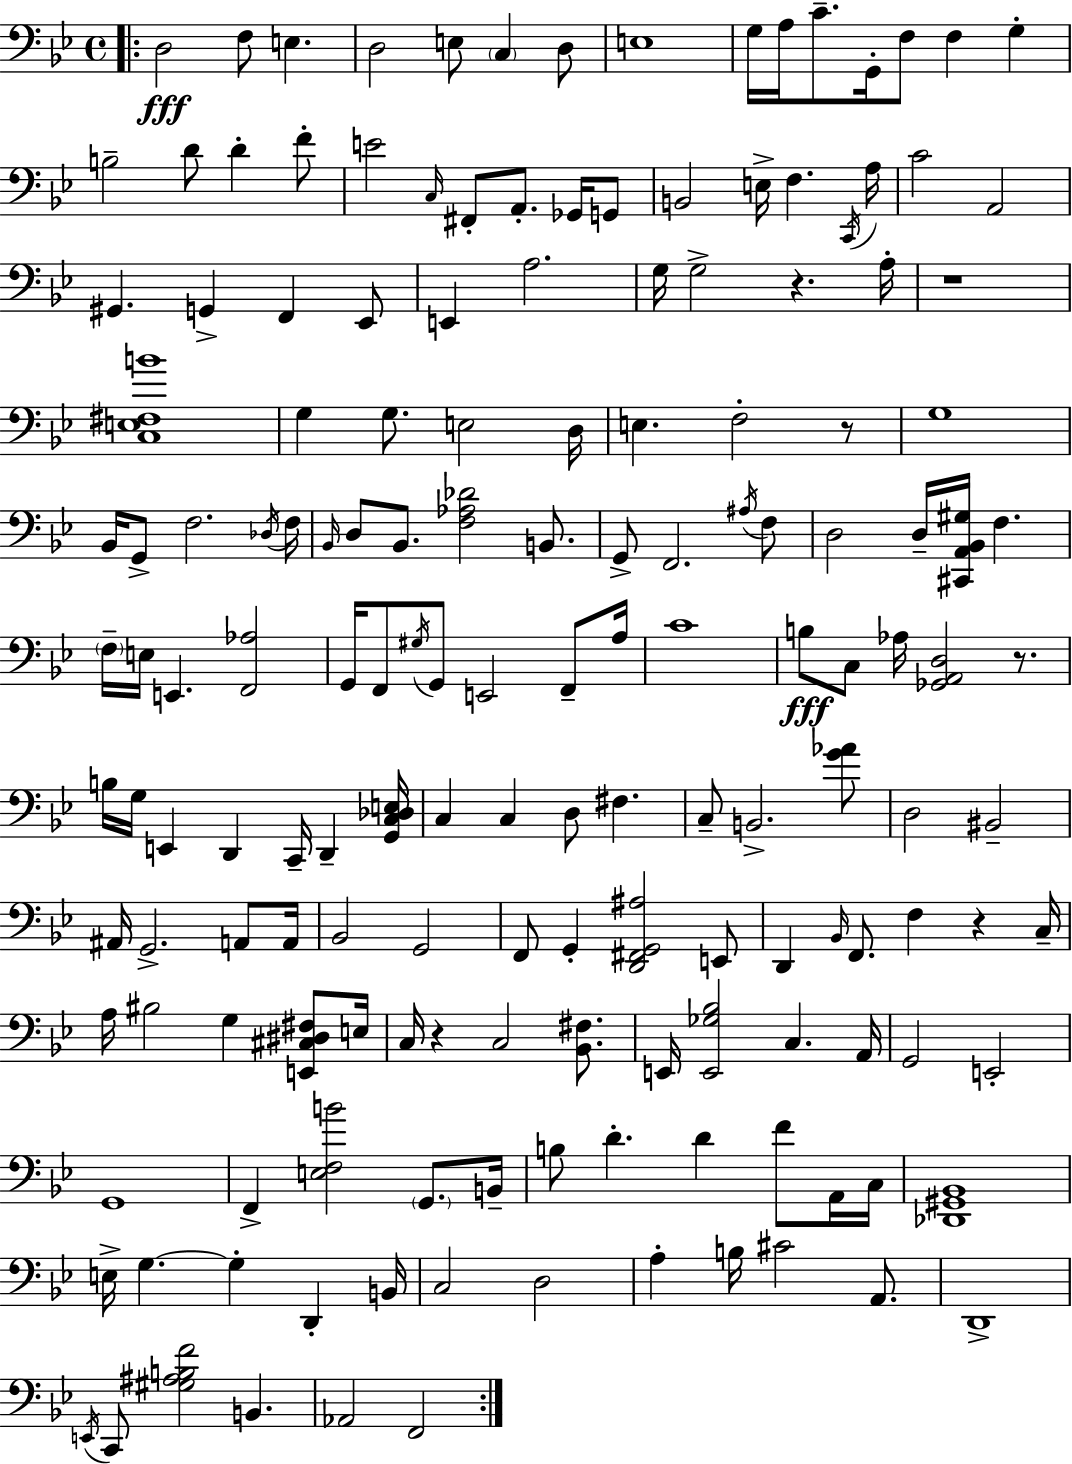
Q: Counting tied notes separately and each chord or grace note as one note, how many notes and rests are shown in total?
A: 164